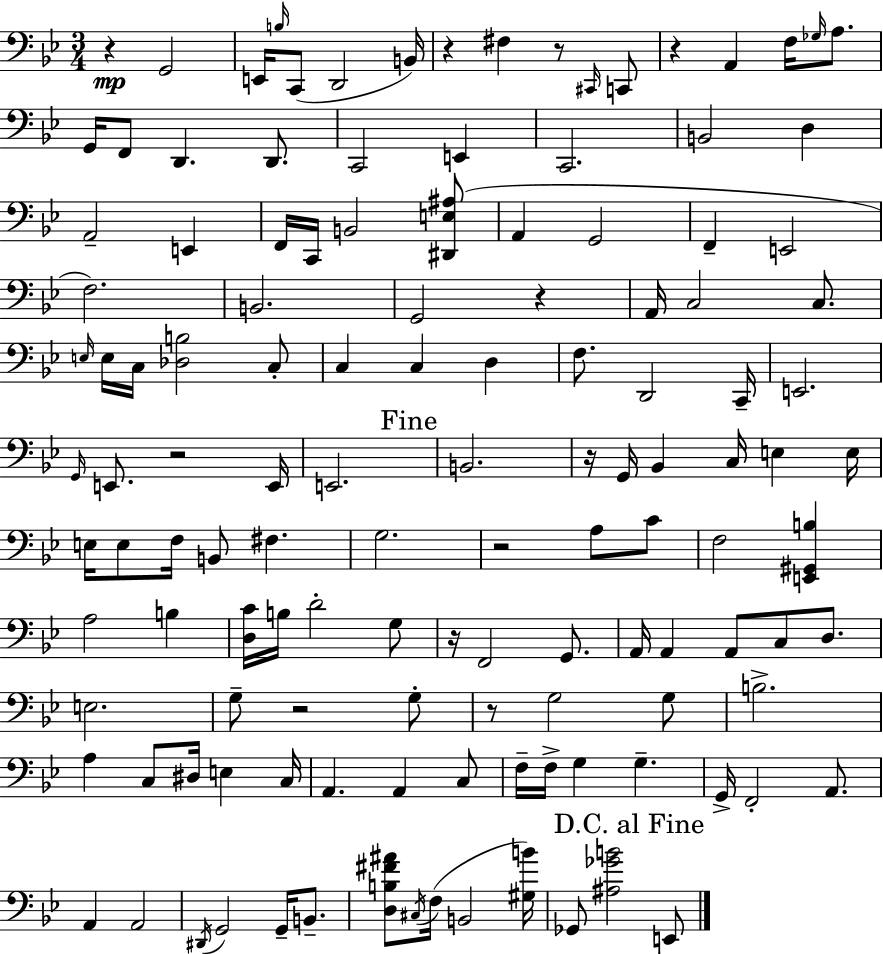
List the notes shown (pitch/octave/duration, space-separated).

R/q G2/h E2/s {B3/s} C2/e D2/h B2/s R/q F#3/q R/e {C#2/s} C2/e R/q A2/q F3/s {Gb3/s} A3/e. G2/s F2/e D2/q. D2/e. C2/h E2/q C2/h. B2/h D3/q A2/h E2/q F2/s C2/s B2/h [D#2,E3,A#3]/e A2/q G2/h F2/q E2/h F3/h. B2/h. G2/h R/q A2/s C3/h C3/e. {E3/s} E3/s C3/s [Db3,B3]/h C3/e C3/q C3/q D3/q F3/e. D2/h C2/s E2/h. {G2/s} E2/e. R/h E2/s E2/h. B2/h. R/s G2/s Bb2/q C3/s E3/q E3/s E3/s E3/e F3/s B2/e F#3/q. G3/h. R/h A3/e C4/e F3/h [E2,G#2,B3]/q A3/h B3/q [D3,C4]/s B3/s D4/h G3/e R/s F2/h G2/e. A2/s A2/q A2/e C3/e D3/e. E3/h. G3/e R/h G3/e R/e G3/h G3/e B3/h. A3/q C3/e D#3/s E3/q C3/s A2/q. A2/q C3/e F3/s F3/s G3/q G3/q. G2/s F2/h A2/e. A2/q A2/h {D#2/s} G2/h G2/s B2/e. [D3,B3,F#4,A#4]/e {C#3/s} F3/s B2/h [G#3,B4]/s Gb2/e [A#3,Gb4,B4]/h E2/e